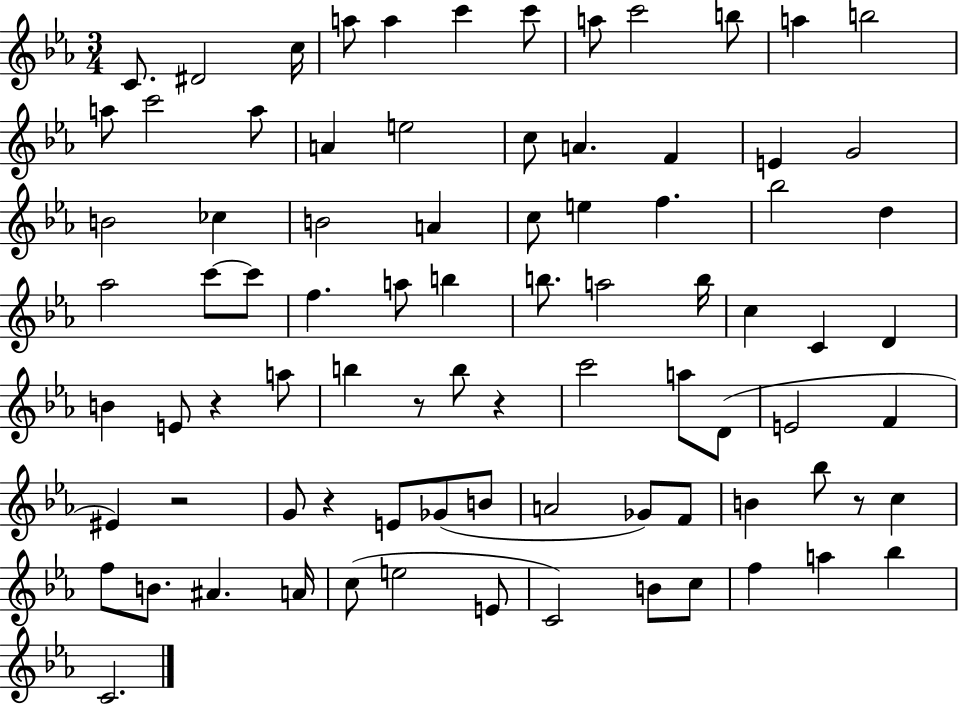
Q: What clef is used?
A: treble